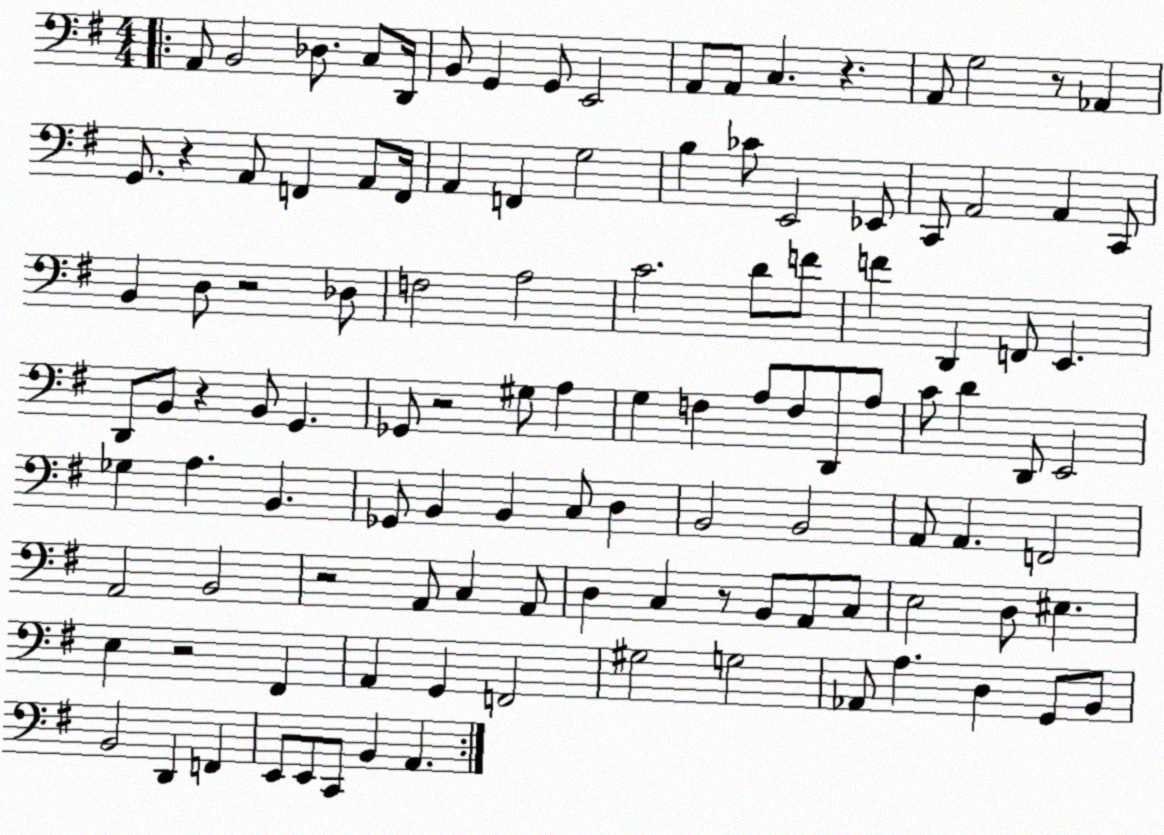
X:1
T:
M:4/4
L:1/8
K:G clef=bass
|: A,, B,,4 _D,3/2 C, =D,,/2 | B,, G,,2 G,, E,,4 | A,, A,, C,3 z3 | A,, G,4 z _A,,2 |
G,,3/2 z2 A,, =F,,2 A,, =F,,/2 | A,,2 =F,,2 G,4 | B,2 _C E,,4 _E,, | C,, A,,4 A,,2 C,, |
B,,2 D, z4 _D, | =F,4 A,4 | C6 D =F | =F2 D,,2 =F,, E,,3 |
D,, B,, z2 B,, G,,3 | _G,, z4 ^G, A,2 | G,2 =F,2 A, =F, D,, A, | C D2 D,, E,,4 |
_G,2 A,3 B,,3 | _G,, B,,2 B,,2 C, D,2 | B,,4 B,,4 | A,, A,,3 =F,,4 |
A,,4 B,,4 | z4 A,, C,2 A,, | D,2 C,2 z B,, A,, C, | E,4 D, ^E,3 |
E,2 z4 F,,2 | A,,2 G,,2 =F,,4 | ^G,4 =G,4 | _A,, =A,3 D,2 G,, B,, |
B,,4 D,,2 =F,,2 | E,, E,, C,, B,,2 A,,3 :|